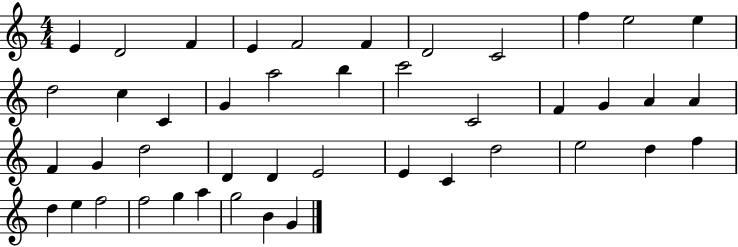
X:1
T:
M:4/4
L:1/8
K:C
E2 D4 F2 | E2 F4 F2 | D4 C4 | f2 e4 e2 |
d4 c2 C2 | G2 a4 b2 | c'4 C4 | F2 G2 A2 A2 |
F2 G2 d4 | D2 D2 E4 | E2 C2 d4 | e4 d2 f2 |
d2 e2 f4 | f4 g2 a2 | g4 B2 G2 |]